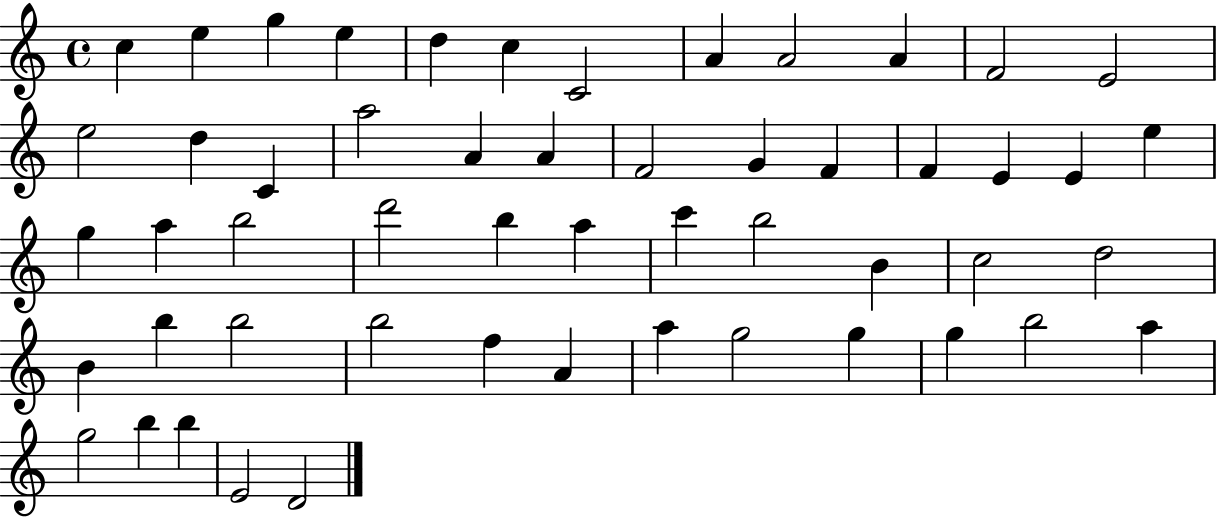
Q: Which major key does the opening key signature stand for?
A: C major